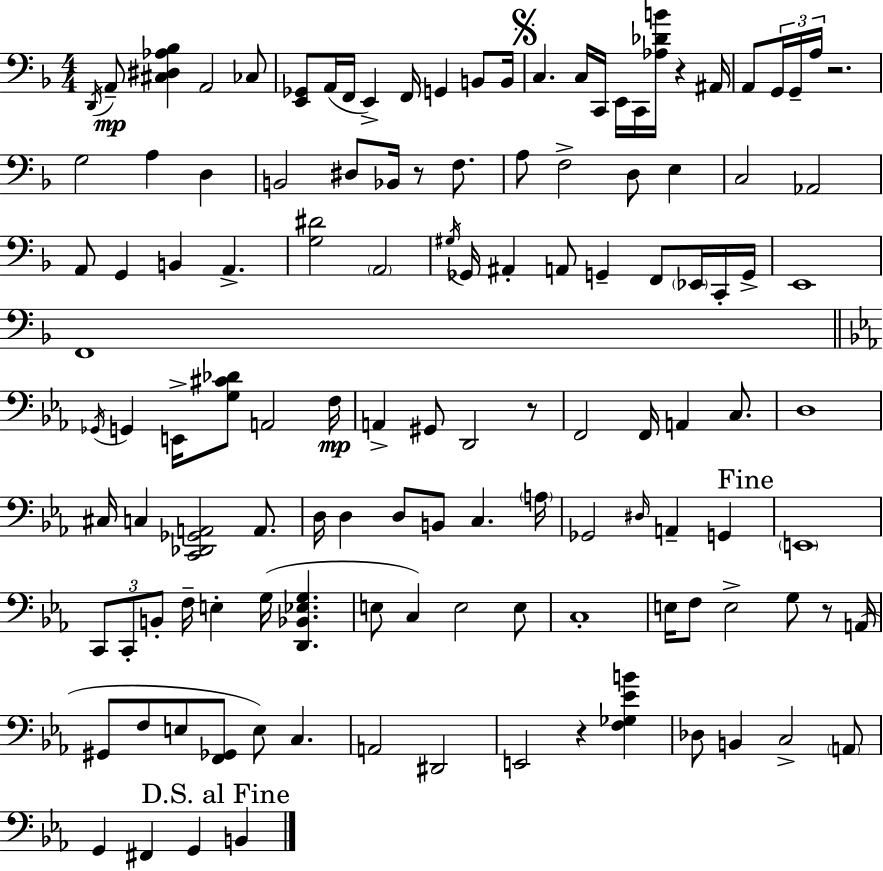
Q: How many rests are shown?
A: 6